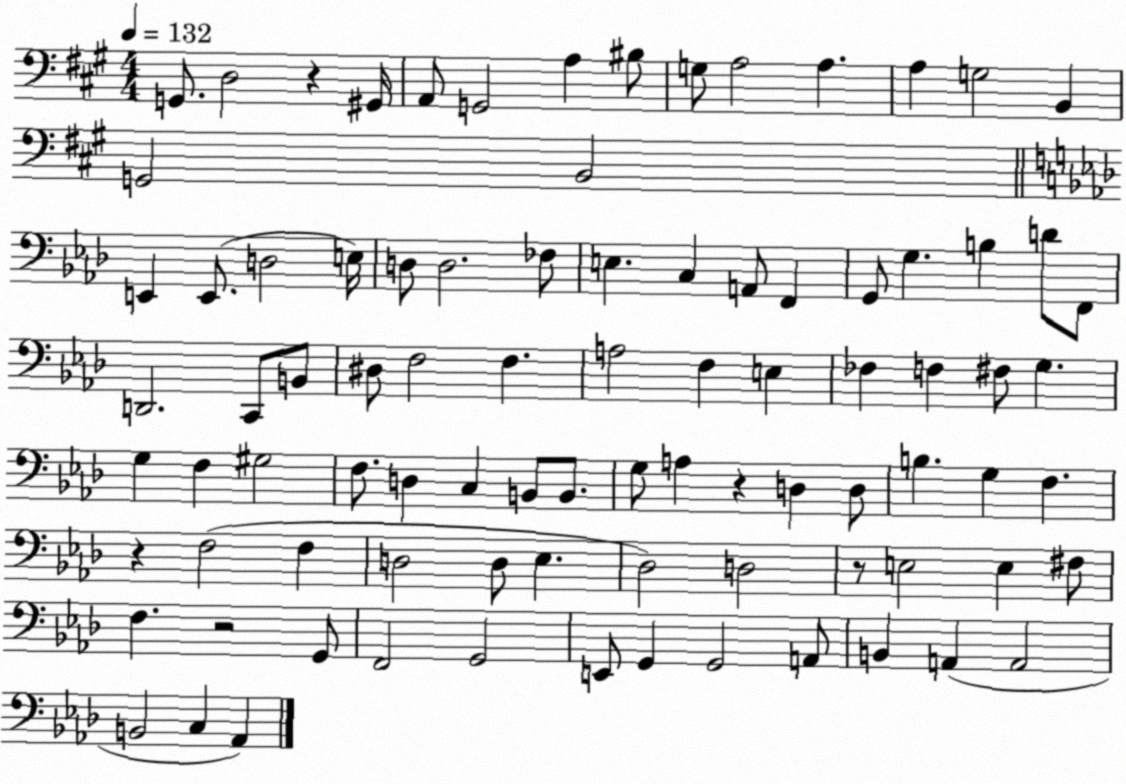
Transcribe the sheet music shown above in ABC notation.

X:1
T:
M:4/4
L:1/8
Q:1/4=132
K:A clef=bass
=G,,3/2 D,4 z2 ^G,,/2 | A,, =G,,4 A,2 ^B, | =G, A,4 A,3 | A,2 =G,4 B,,2 |
=G,,4 B,,4 ||
K:Fm clef=bass
=E,,2 (=E,,3/2 =D,4 =E,/2) | =D, =D,6 _F, | =E,3 C,2 =A,, F,,2 | G,, G,3 =B,2 =D F,, |
=D,,6 C,, =B,, | ^D, F,4 F,3 | =A,4 F,2 =E,2 | _F,2 =F,2 ^F, G,3 |
G,2 F,2 ^G,4 | F,3/2 =D,2 C,2 =B,, =B,,3/2 | G, =A,2 z2 =D,2 =D, | =B,3 G,2 F,3 |
z2 (F,4 F,2 | =D,4 =D, E,3 | D,4) =D,4 | z =E,4 =E,2 ^F, |
F,3 z4 G,, | F,,4 G,,4 | =E,, G,,2 G,,4 =A,, | =B,,2 (=A,,2 =A,,4 |
=B,,4 C,2 A,,2) |]